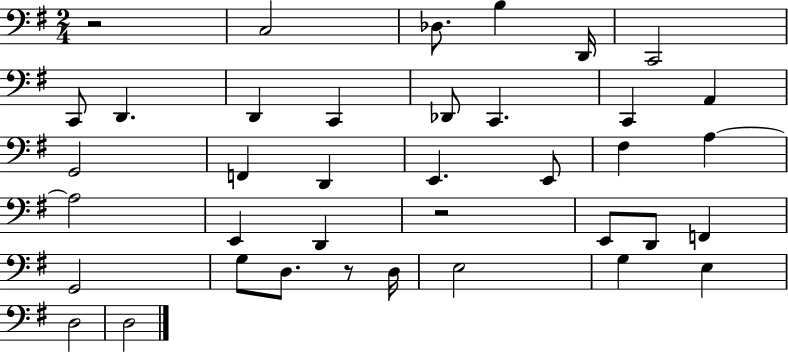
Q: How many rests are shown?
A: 3